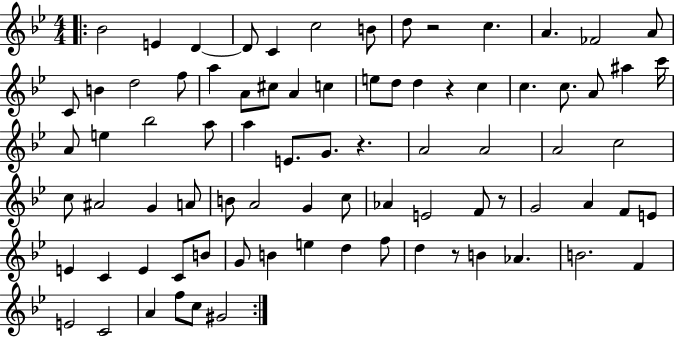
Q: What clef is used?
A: treble